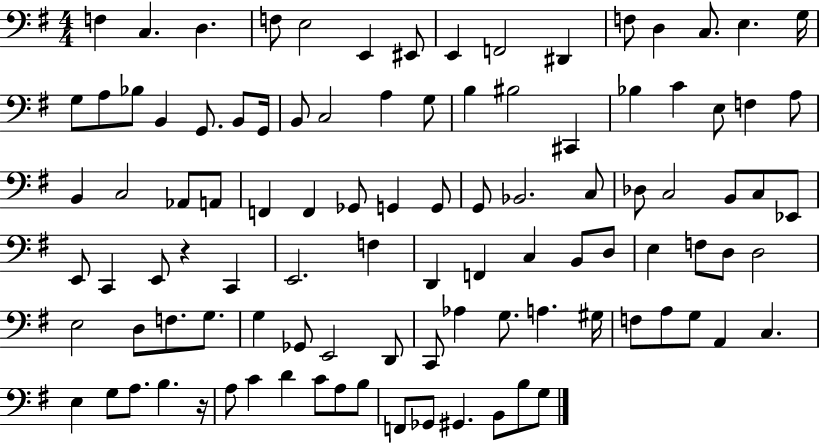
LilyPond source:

{
  \clef bass
  \numericTimeSignature
  \time 4/4
  \key g \major
  f4 c4. d4. | f8 e2 e,4 eis,8 | e,4 f,2 dis,4 | f8 d4 c8. e4. g16 | \break g8 a8 bes8 b,4 g,8. b,8 g,16 | b,8 c2 a4 g8 | b4 bis2 cis,4 | bes4 c'4 e8 f4 a8 | \break b,4 c2 aes,8 a,8 | f,4 f,4 ges,8 g,4 g,8 | g,8 bes,2. c8 | des8 c2 b,8 c8 ees,8 | \break e,8 c,4 e,8 r4 c,4 | e,2. f4 | d,4 f,4 c4 b,8 d8 | e4 f8 d8 d2 | \break e2 d8 f8. g8. | g4 ges,8 e,2 d,8 | c,8 aes4 g8. a4. gis16 | f8 a8 g8 a,4 c4. | \break e4 g8 a8. b4. r16 | a8 c'4 d'4 c'8 a8 b8 | f,8 ges,8 gis,4. b,8 b8 g8 | \bar "|."
}